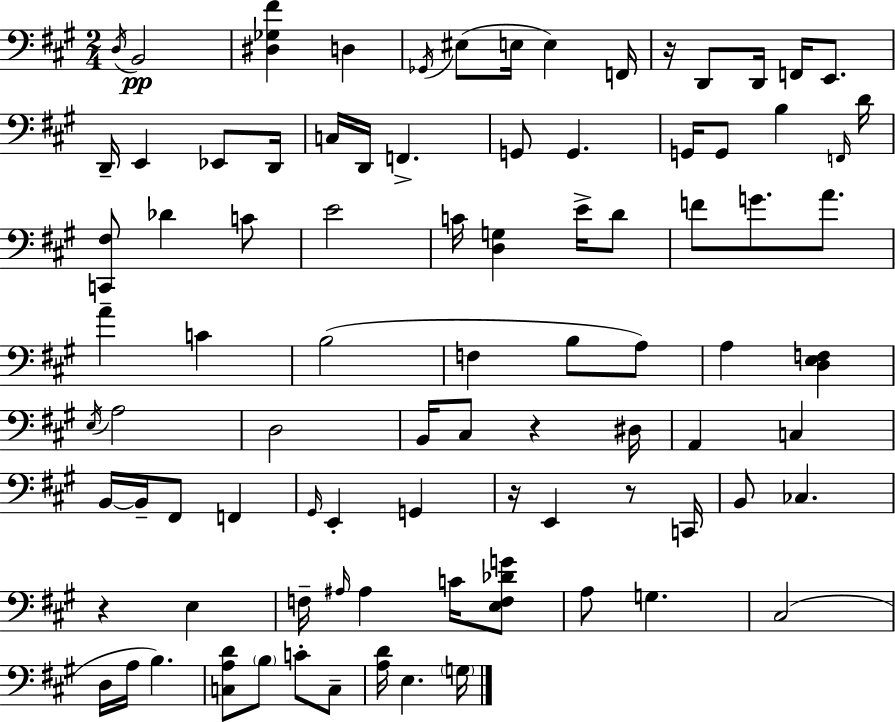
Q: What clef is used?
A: bass